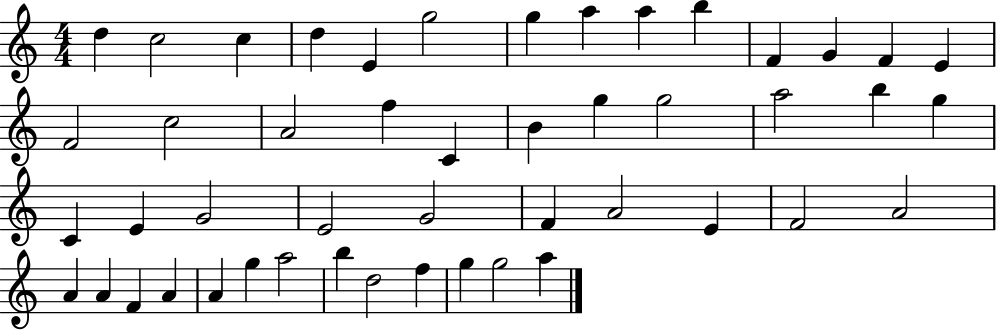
X:1
T:
M:4/4
L:1/8
K:C
d2 c4 c2 | d2 E2 g4 | g2 a2 a2 b2 | F2 G2 F2 E2 |
F4 c4 | A4 f2 C2 | B2 g2 g4 | a4 b2 g2 |
C2 E2 G4 | E4 G4 | F2 A4 E2 | F4 A4 |
A2 A2 F2 A2 | A2 g2 a4 | b2 d4 f2 | g2 g4 a2 |]